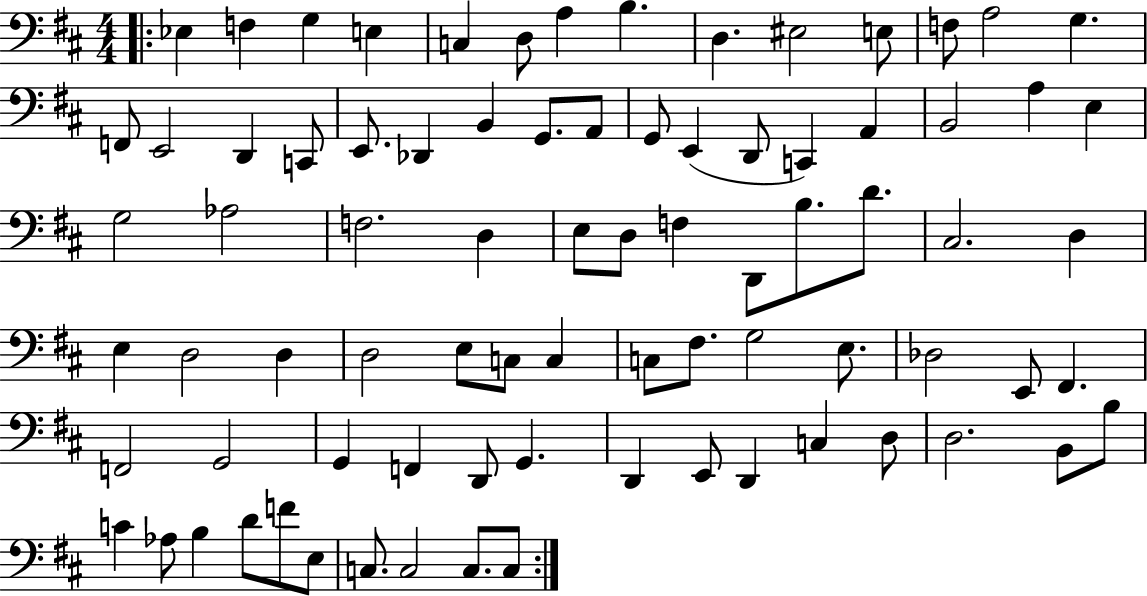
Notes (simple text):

Eb3/q F3/q G3/q E3/q C3/q D3/e A3/q B3/q. D3/q. E#3/h E3/e F3/e A3/h G3/q. F2/e E2/h D2/q C2/e E2/e. Db2/q B2/q G2/e. A2/e G2/e E2/q D2/e C2/q A2/q B2/h A3/q E3/q G3/h Ab3/h F3/h. D3/q E3/e D3/e F3/q D2/e B3/e. D4/e. C#3/h. D3/q E3/q D3/h D3/q D3/h E3/e C3/e C3/q C3/e F#3/e. G3/h E3/e. Db3/h E2/e F#2/q. F2/h G2/h G2/q F2/q D2/e G2/q. D2/q E2/e D2/q C3/q D3/e D3/h. B2/e B3/e C4/q Ab3/e B3/q D4/e F4/e E3/e C3/e. C3/h C3/e. C3/e